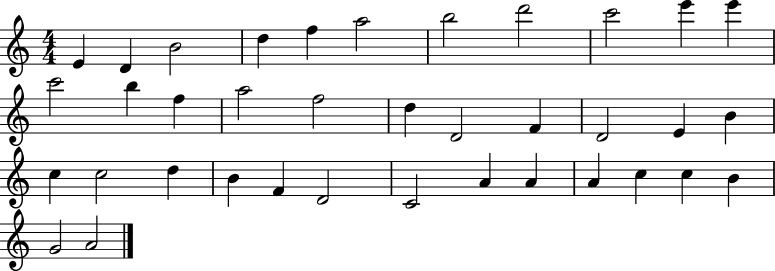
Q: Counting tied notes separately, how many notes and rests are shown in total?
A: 37